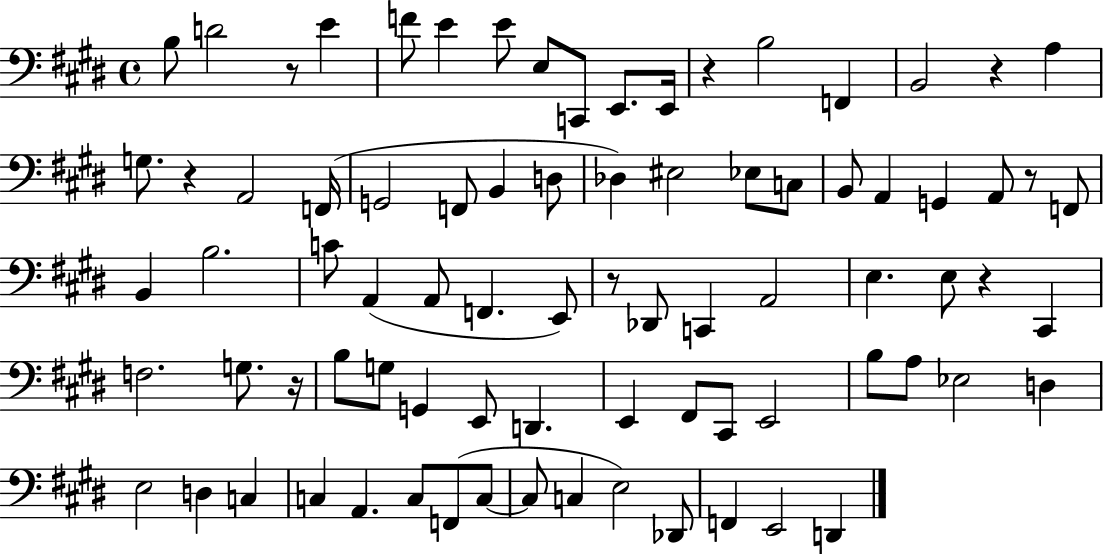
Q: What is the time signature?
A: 4/4